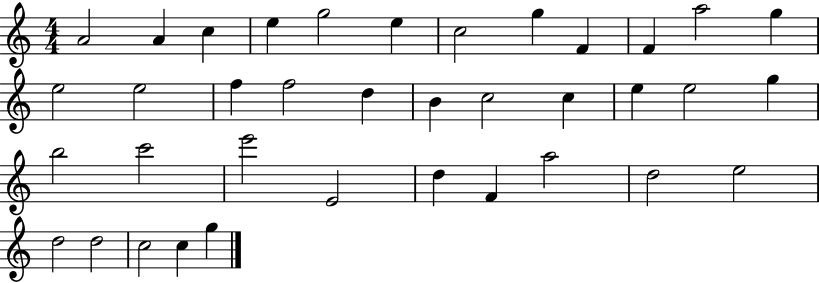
A4/h A4/q C5/q E5/q G5/h E5/q C5/h G5/q F4/q F4/q A5/h G5/q E5/h E5/h F5/q F5/h D5/q B4/q C5/h C5/q E5/q E5/h G5/q B5/h C6/h E6/h E4/h D5/q F4/q A5/h D5/h E5/h D5/h D5/h C5/h C5/q G5/q